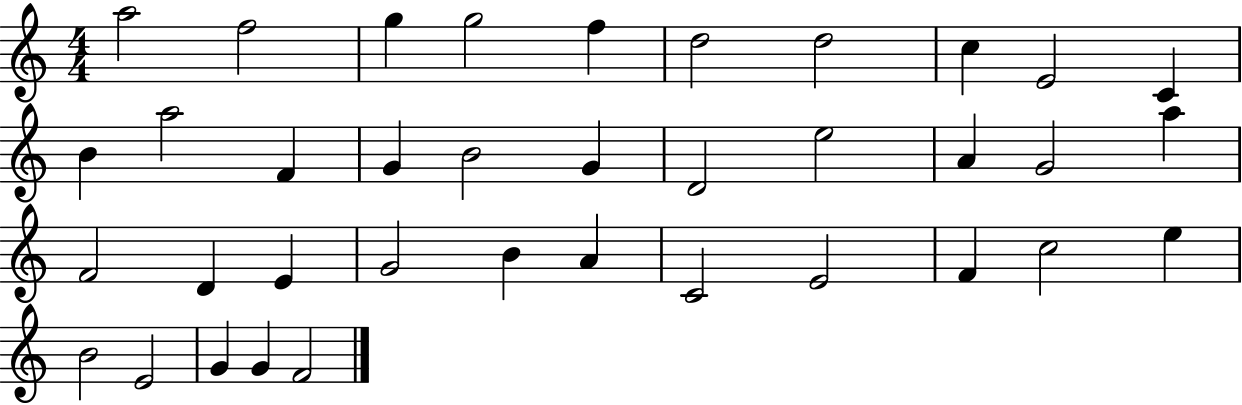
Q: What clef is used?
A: treble